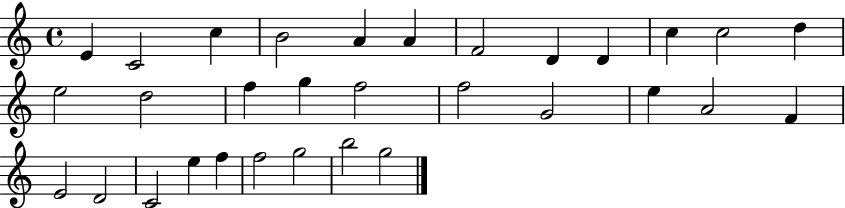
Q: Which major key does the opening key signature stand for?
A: C major